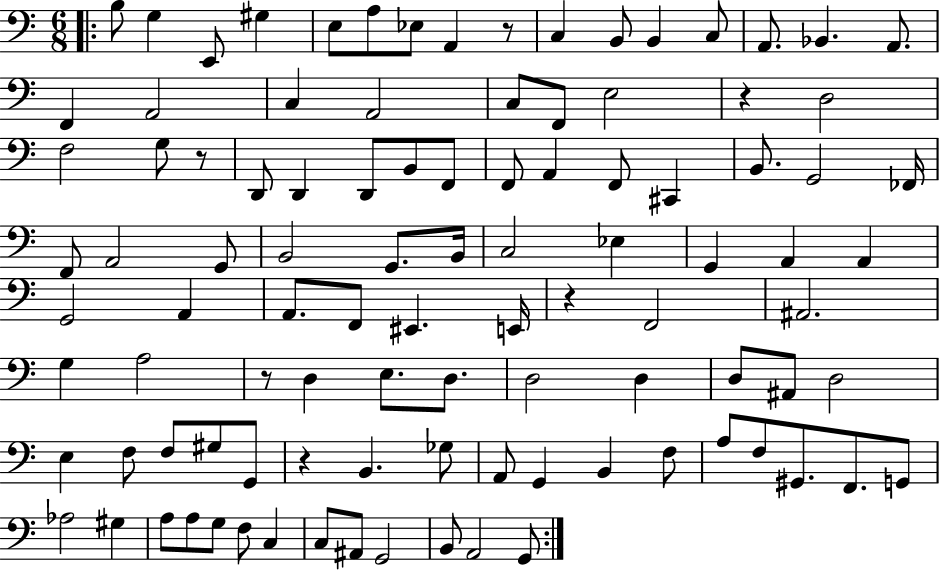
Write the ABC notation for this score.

X:1
T:
M:6/8
L:1/8
K:C clef=bass
|: B, G,2 E,, ^G,2 | E, A, _E, A,,2 z | C,2 B,, B,,2 C, | A,,3/2 _B,,3 A,,3/2 |
F,,2 A,,4 | C,2 A,,4 | C, F,, E,4 | z2 D,4 |
F,4 G, z | D,, D,,2 D,, B,, F,, | F,, A,,2 F,, ^C,,2 | B,,3/2 G,,4 _F,,/2 |
F,, A,,4 G,, | B,,4 G,,3/2 B,,/2 | C,4 _E,2 | G,,2 A,,2 A,,2 |
G,,4 A,,2 | A,,3/2 F,, ^E,,3 =E,,/2 | z2 F,,4 | ^A,,6 |
G,2 A,4 | z D,2 E,3/2 D,3/2 | D,4 D,2 | D, ^A,, D,4 |
E,2 F, F, ^G, =G,, | z2 B,,3 _G, | A,, G,,2 B,,2 F, | A, F, ^G,,3/2 F,,3/2 =G,, |
_A,4 ^G,2 | A, A, G, F, C,2 | C, ^A,, G,,4 | B,, A,,4 G,, :|